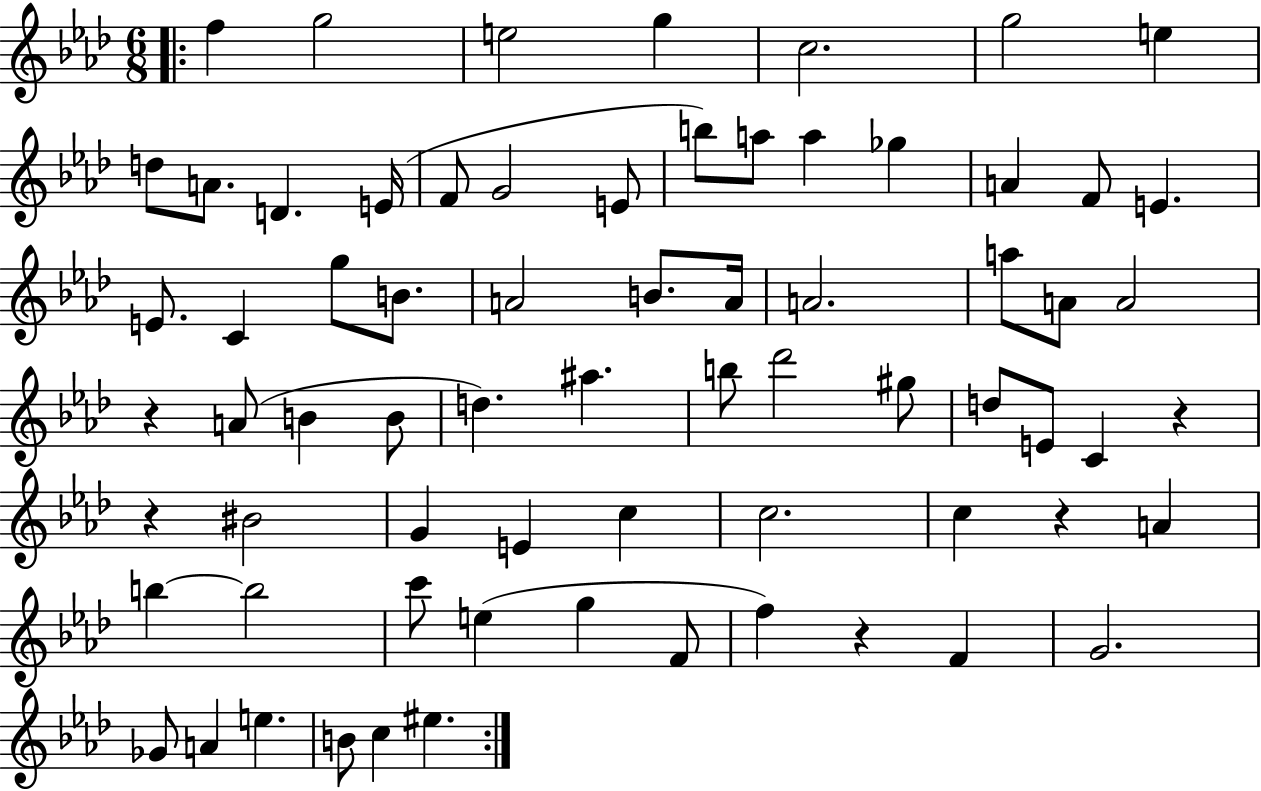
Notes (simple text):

F5/q G5/h E5/h G5/q C5/h. G5/h E5/q D5/e A4/e. D4/q. E4/s F4/e G4/h E4/e B5/e A5/e A5/q Gb5/q A4/q F4/e E4/q. E4/e. C4/q G5/e B4/e. A4/h B4/e. A4/s A4/h. A5/e A4/e A4/h R/q A4/e B4/q B4/e D5/q. A#5/q. B5/e Db6/h G#5/e D5/e E4/e C4/q R/q R/q B#4/h G4/q E4/q C5/q C5/h. C5/q R/q A4/q B5/q B5/h C6/e E5/q G5/q F4/e F5/q R/q F4/q G4/h. Gb4/e A4/q E5/q. B4/e C5/q E#5/q.